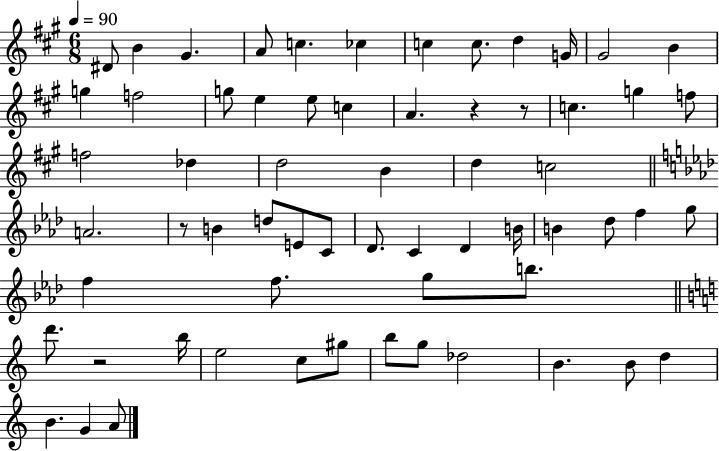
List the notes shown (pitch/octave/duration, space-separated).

D#4/e B4/q G#4/q. A4/e C5/q. Cb5/q C5/q C5/e. D5/q G4/s G#4/h B4/q G5/q F5/h G5/e E5/q E5/e C5/q A4/q. R/q R/e C5/q. G5/q F5/e F5/h Db5/q D5/h B4/q D5/q C5/h A4/h. R/e B4/q D5/e E4/e C4/e Db4/e. C4/q Db4/q B4/s B4/q Db5/e F5/q G5/e F5/q F5/e. G5/e B5/e. D6/e. R/h B5/s E5/h C5/e G#5/e B5/e G5/e Db5/h B4/q. B4/e D5/q B4/q. G4/q A4/e